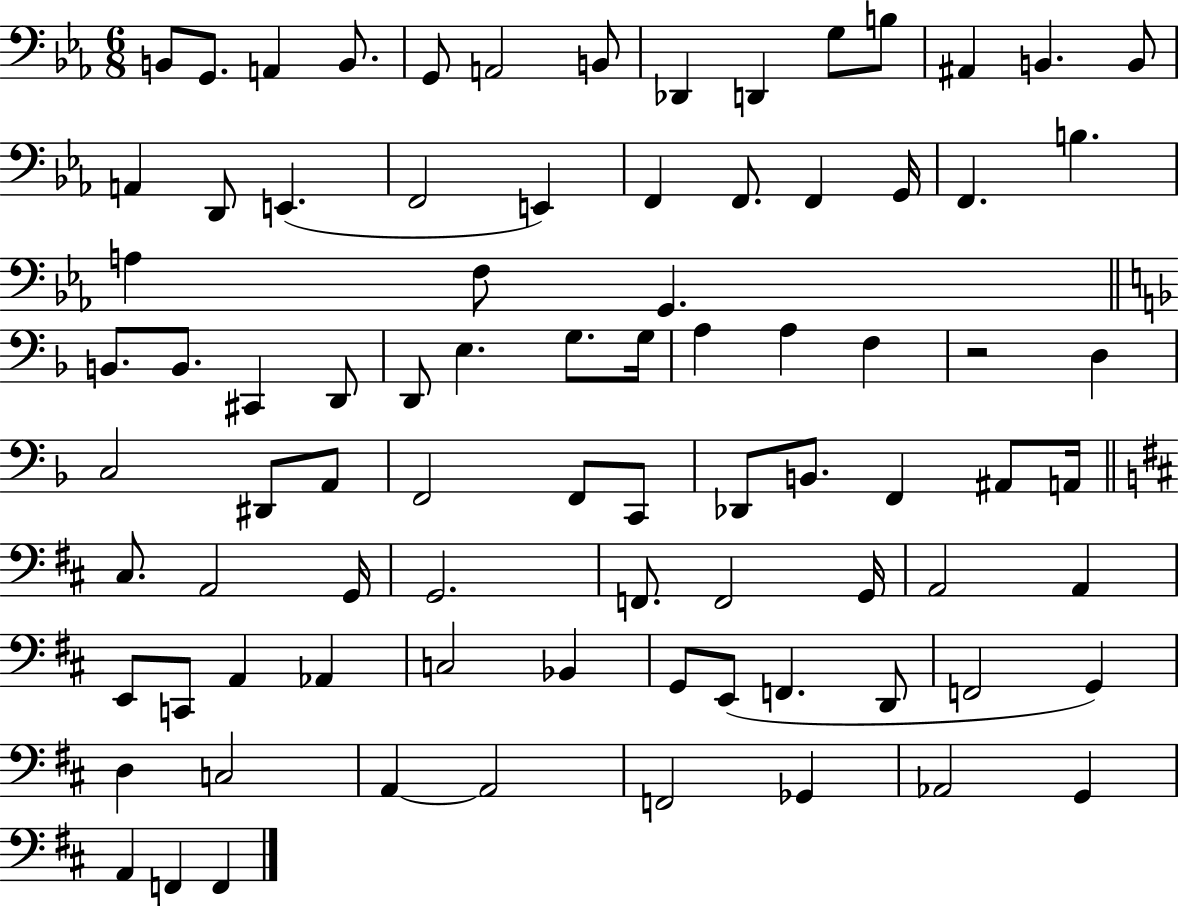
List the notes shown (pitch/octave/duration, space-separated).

B2/e G2/e. A2/q B2/e. G2/e A2/h B2/e Db2/q D2/q G3/e B3/e A#2/q B2/q. B2/e A2/q D2/e E2/q. F2/h E2/q F2/q F2/e. F2/q G2/s F2/q. B3/q. A3/q F3/e G2/q. B2/e. B2/e. C#2/q D2/e D2/e E3/q. G3/e. G3/s A3/q A3/q F3/q R/h D3/q C3/h D#2/e A2/e F2/h F2/e C2/e Db2/e B2/e. F2/q A#2/e A2/s C#3/e. A2/h G2/s G2/h. F2/e. F2/h G2/s A2/h A2/q E2/e C2/e A2/q Ab2/q C3/h Bb2/q G2/e E2/e F2/q. D2/e F2/h G2/q D3/q C3/h A2/q A2/h F2/h Gb2/q Ab2/h G2/q A2/q F2/q F2/q